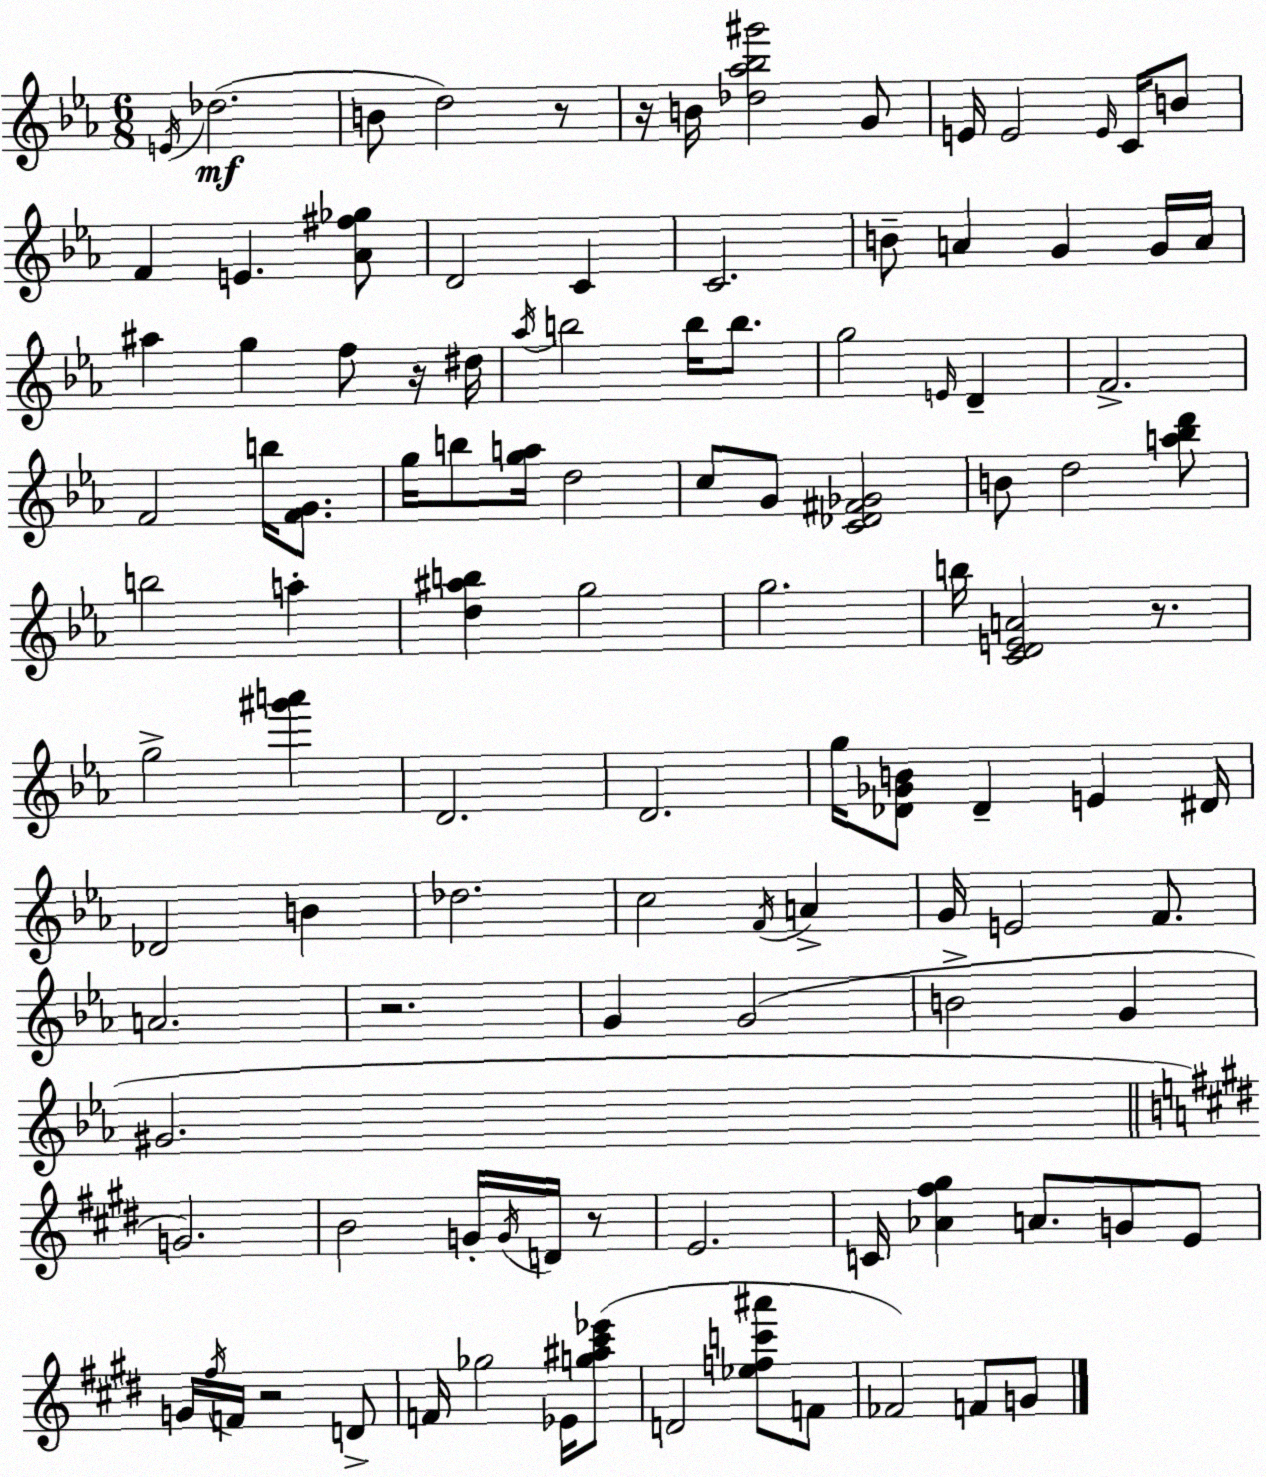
X:1
T:
M:6/8
L:1/8
K:Cm
{/=E/2} (!mf!_d6 | =B d4) z | z/2 =B/2 [_da_b^g']4 =G | =E/2 =E4 {=E/2} C/2 =B |
F2 =E3 [A^f_g] | D4 C2 | C6 | !tenuto!=B =A2 G2 G/2 =A/2 |
^a2 g2 f z/2 ^d/2 | {/a/2} =b4 =b/2 =b3/2 | g4 {=E/2} !tenuto!D2 | !accent!F6 |
F4 =b/2 [FG]3/2 | g/2 =b [g=a]/2 d4 | c G [C_D^F_G]4 | =B d4 [=a_bd'] |
=b4 .=a2 | [d^a=b]2 g4 | g6 | =b/2 [CD=E=A]4 z3/2 |
!accent!g4 [^g'=a']2 | D6 | D6 | g/2 [_D_G=B] !tenuto!_D2 =E2 ^D/2 |
_D4 =B2 | _d6 | c4 {/F/2} !accent!=A2 | G/2 =E4 F3/2 |
=A6 | z6 | G2 (G4 | !accent!=B4 G2 |
^G6 ||
K:E
=G6) | B4 .=G/2 {/=G/2} =D/2 z | E6 | =C/2 [_Afg]2 =A3/2 =G E |
=G/2 {/f/2} =F/2 z4 !accent!=D | =F/2 _g4 _E/2 ([=g^ac'_e'] | =D4 [_e=f=c'^a'] =F | _F4) =F =G |]